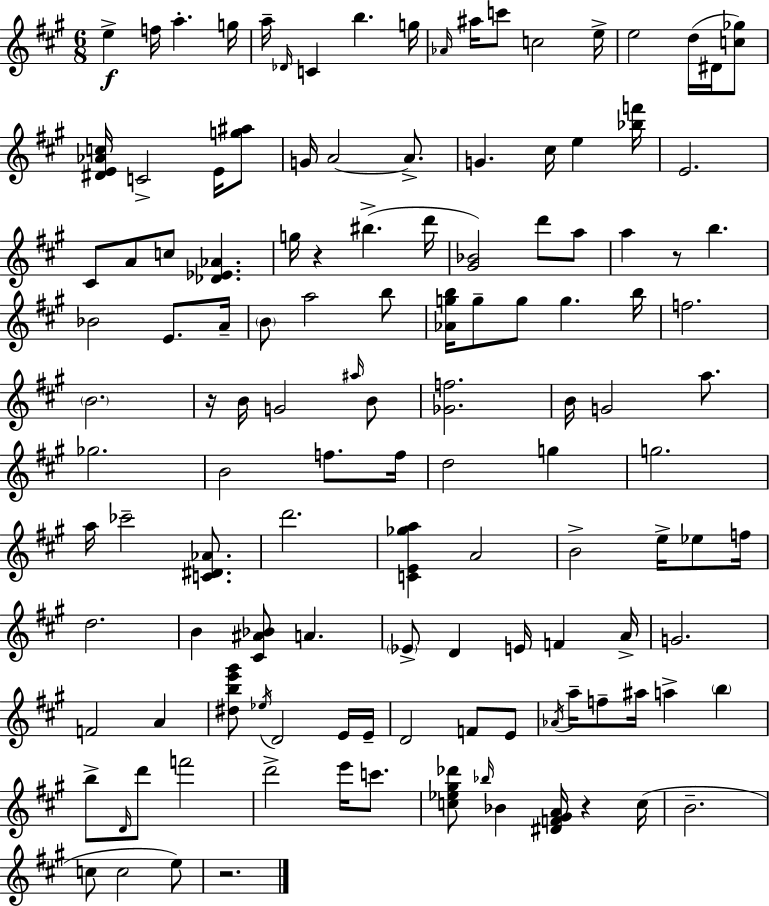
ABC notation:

X:1
T:
M:6/8
L:1/8
K:A
!f!!accent!e2 =f/2 .a3 =g/2 | !tenuto!a/2 {_D/2} =C2 b3 =g/2 | {_A/2} ^a/2 =c' =c4 !accent!e/2 | e4 (d/2 ^D/2 [=c_g]) |
[^DE_A=c]/2 !accent!=C4 E/2 [=g^a] | =G/2 A4- !accent!A3/2 | =G3 c/2 e2 [_b=f']/2 | E6 |
C A =c [_D_E_A]3 | =g/2 z2 (!accent!^b3 d'/2 | [G_B]4) d' a | a2 z b3 |
_B4 E3/2 !tenuto!A/2 | B a4 b | [_A=gb]/2 !tenuto!=g =g =g3 b/2 | =f6 |
B6 | z/2 B/2 =G4 {^a/2} B | [_G=f]6 | B/2 =G4 a3/2 |
_g6 | B4 =f3/2 =f/2 | d4 =g2 | =g6 |
a/2 !tenuto!_c'4 [=C^D_A]3/2 | d'6 | [=CE_ga]2 A4 | !accent!B4 !accent!e/2 _e =f/2 |
d6 | B2 [C^A_B] =A3 | !accent!_E D2 =E/2 =F2 !accent!A/2 | =G6 |
=F4 A2 | [^dbe'g'] {/_e/2} =D4 =E/2 !tenuto!=E/2 | D4 =F E | {/_A/2} !tenuto!=a/2 !tenuto!=f ^a/2 !accent!=a2 b2 |
!accent!b {D/2} d' =f'4 | !accent!d'4 e'/2 =c'3/2 | [=c_eg_d'] {_b/2} _B2 [^D=FGA]/2 z2 (=c/2 | !tenuto!B6 |
=c =c4 e) | z6 |]